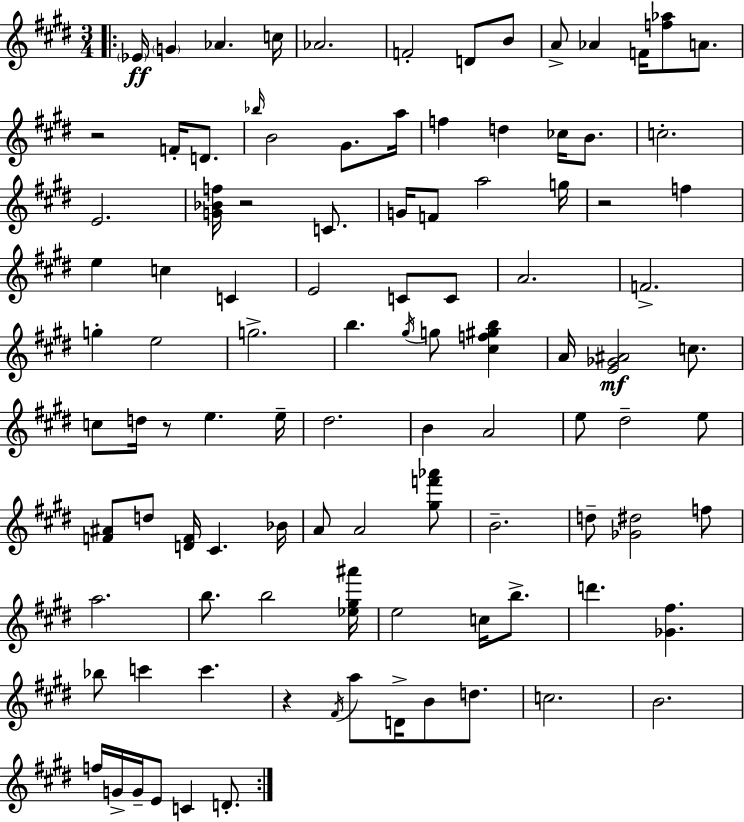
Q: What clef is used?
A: treble